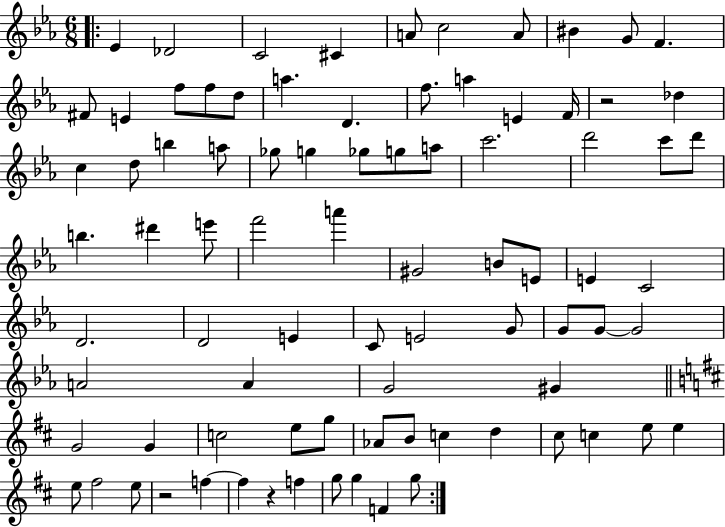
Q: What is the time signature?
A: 6/8